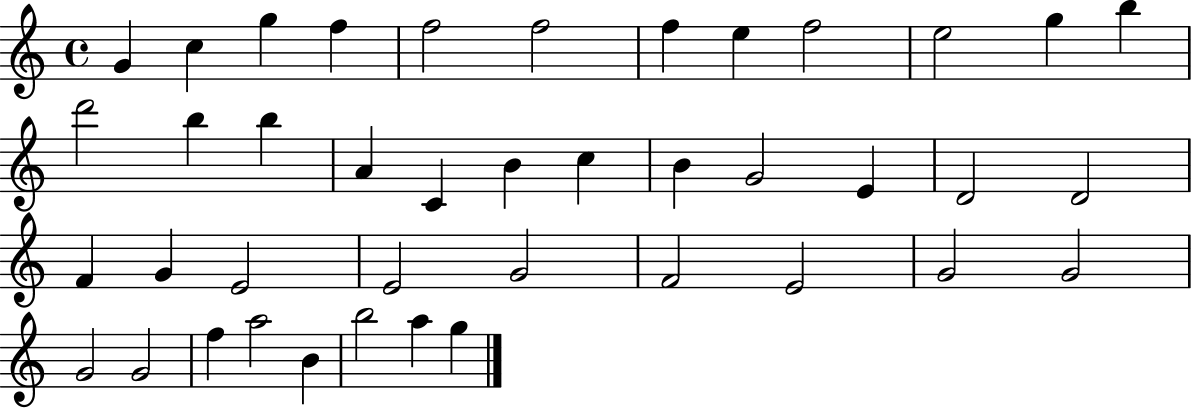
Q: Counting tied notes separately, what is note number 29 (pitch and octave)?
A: G4